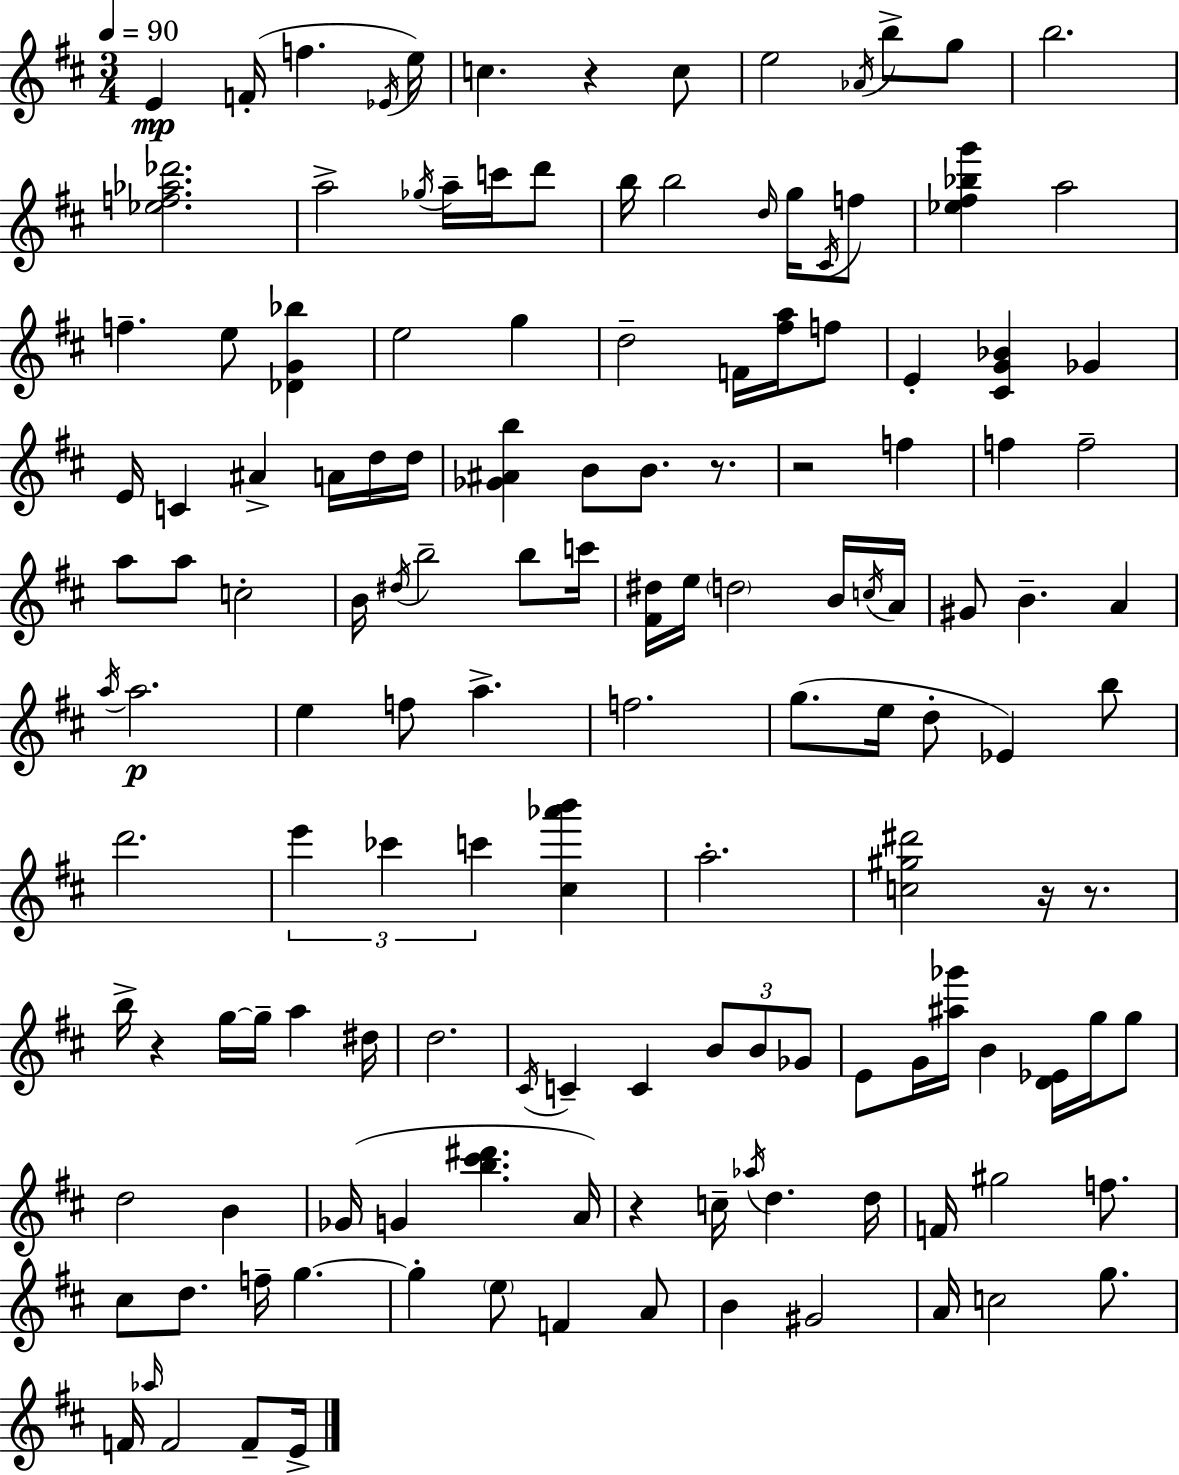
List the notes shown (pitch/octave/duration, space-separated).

E4/q F4/s F5/q. {Eb4/s} E5/s C5/q. R/q C5/e E5/h {Ab4/s} B5/e G5/e B5/h. [Eb5,F5,Ab5,Db6]/h. A5/h {Gb5/s} A5/s C6/s D6/e B5/s B5/h {D5/s} G5/s {C#4/s} F5/e [Eb5,F#5,Bb5,G6]/q A5/h F5/q. E5/e [Db4,G4,Bb5]/q E5/h G5/q D5/h F4/s [F#5,A5]/s F5/e E4/q [C#4,G4,Bb4]/q Gb4/q E4/s C4/q A#4/q A4/s D5/s D5/s [Gb4,A#4,B5]/q B4/e B4/e. R/e. R/h F5/q F5/q F5/h A5/e A5/e C5/h B4/s {D#5/s} B5/h B5/e C6/s [F#4,D#5]/s E5/s D5/h B4/s {C5/s} A4/s G#4/e B4/q. A4/q {A5/s} A5/h. E5/q F5/e A5/q. F5/h. G5/e. E5/s D5/e Eb4/q B5/e D6/h. 3(E6/q Cb6/q C6/q) [C#5,Ab6,B6]/q A5/h. [C5,G#5,D#6]/h R/s R/e. B5/s R/q G5/s G5/s A5/q D#5/s D5/h. {C#4/s} C4/q C4/q 3(B4/e B4/e Gb4/e) E4/e G4/s [A#5,Gb6]/s B4/q [D4,Eb4]/s G5/s G5/e D5/h B4/q Gb4/s G4/q [B5,C#6,D#6]/q. A4/s R/q C5/s {Ab5/s} D5/q. D5/s F4/s G#5/h F5/e. C#5/e D5/e. F5/s G5/q. G5/q E5/e F4/q A4/e B4/q G#4/h A4/s C5/h G5/e. F4/s {Ab5/s} F4/h F4/e E4/s